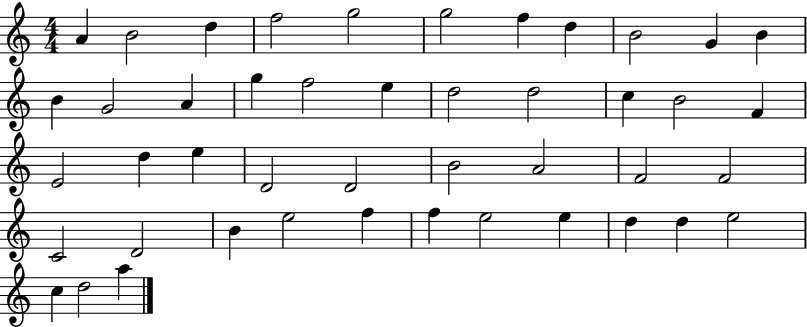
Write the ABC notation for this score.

X:1
T:
M:4/4
L:1/8
K:C
A2 B4 d2 | f4 g4 | g4 f2 d2 | B4 G2 B2 |
B2 G4 A2 | g2 f4 e2 | d4 d4 | c2 B4 F2 |
E4 d2 e2 | D4 D4 | B4 A4 | F4 F4 |
C4 D4 | B2 e4 f2 | f2 e4 e2 | d2 d2 e4 |
c2 d4 a2 |]